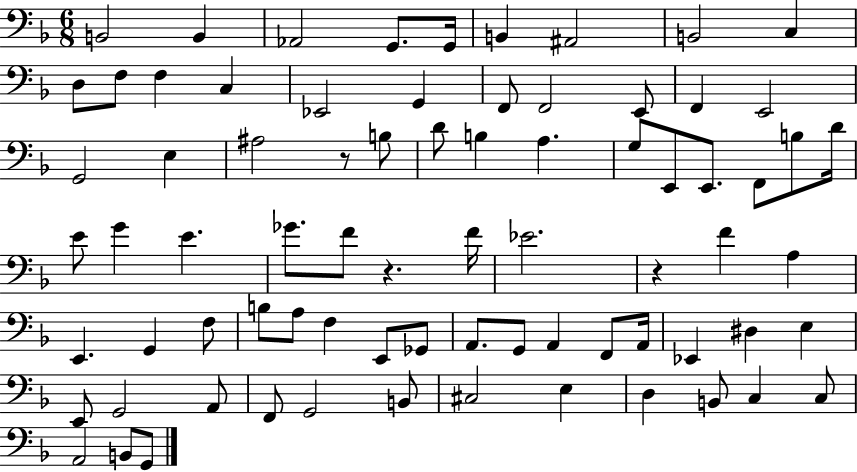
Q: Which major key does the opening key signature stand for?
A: F major